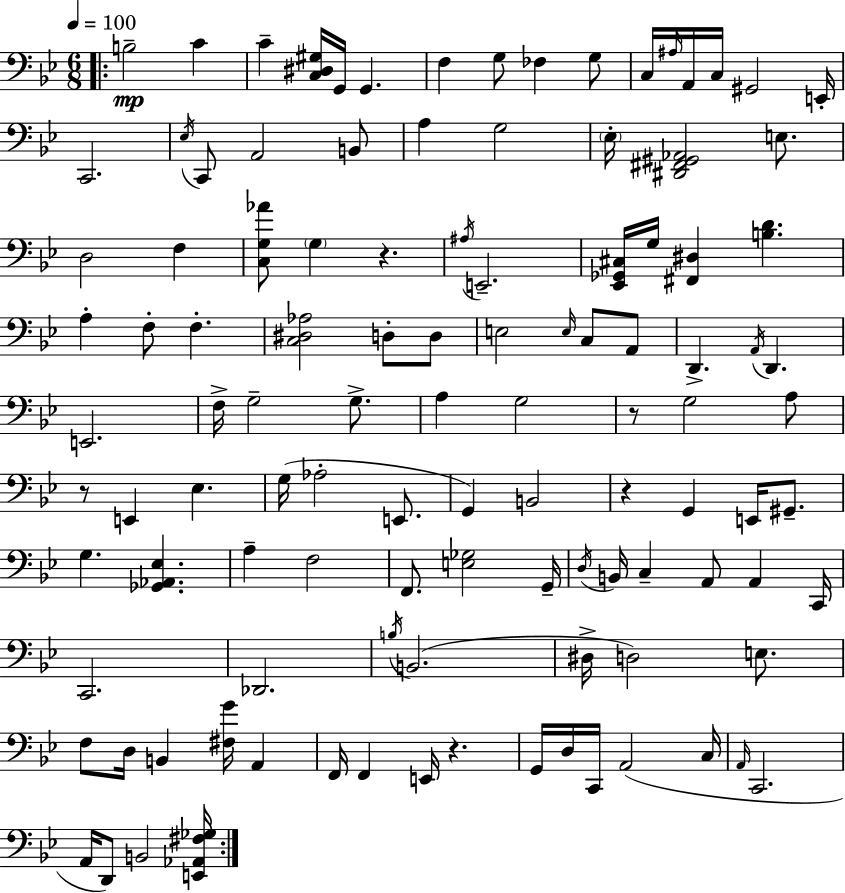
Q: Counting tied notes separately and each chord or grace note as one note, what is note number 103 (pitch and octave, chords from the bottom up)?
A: A2